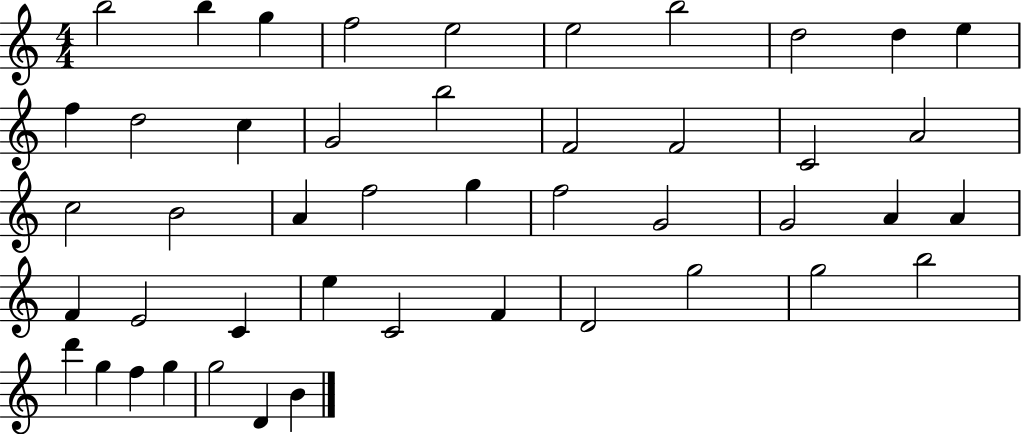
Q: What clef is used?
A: treble